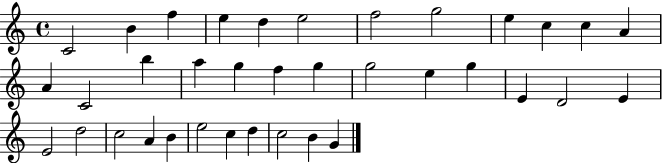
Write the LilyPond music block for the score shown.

{
  \clef treble
  \time 4/4
  \defaultTimeSignature
  \key c \major
  c'2 b'4 f''4 | e''4 d''4 e''2 | f''2 g''2 | e''4 c''4 c''4 a'4 | \break a'4 c'2 b''4 | a''4 g''4 f''4 g''4 | g''2 e''4 g''4 | e'4 d'2 e'4 | \break e'2 d''2 | c''2 a'4 b'4 | e''2 c''4 d''4 | c''2 b'4 g'4 | \break \bar "|."
}